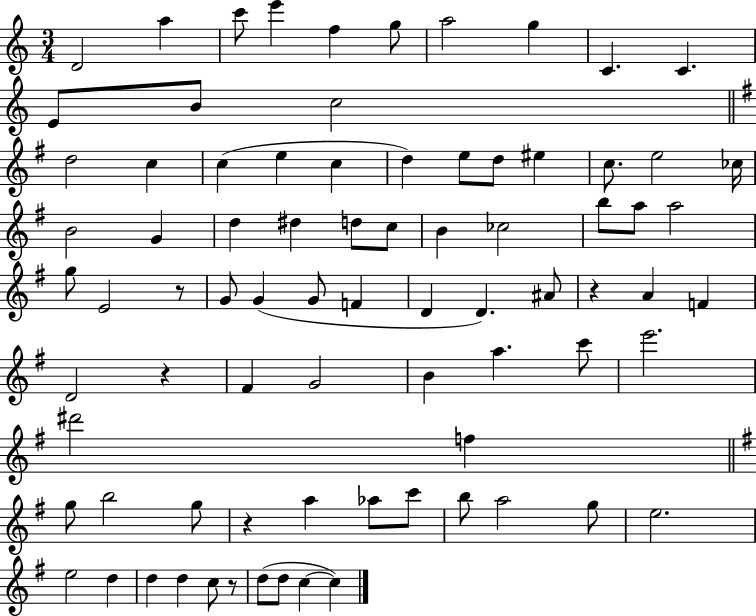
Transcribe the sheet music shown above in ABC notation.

X:1
T:
M:3/4
L:1/8
K:C
D4 a2 | c' e'2 f2 g | a4 g2 | C3 C3 |
E B c4 ||
K:G
d4 c2 | (c2 e2 c2 | d2) e d ^e2 | c3/2 e4 _c/2 |
B4 G2 | d2 ^d2 =d c | B2 _c4 | b a a4 |
g E4 z | G (G2 G =F2 | D2 D3) ^A | z2 A2 =F2 |
D4 z2 | F2 G4 | B2 a3 c' | e'6 |
^d'4 =f2 ||
K:Em
g b4 g | z2 a2 _a c' | b a4 g | e6 |
e4 d2 | d2 d2 c z | (d d c2- c2) |]